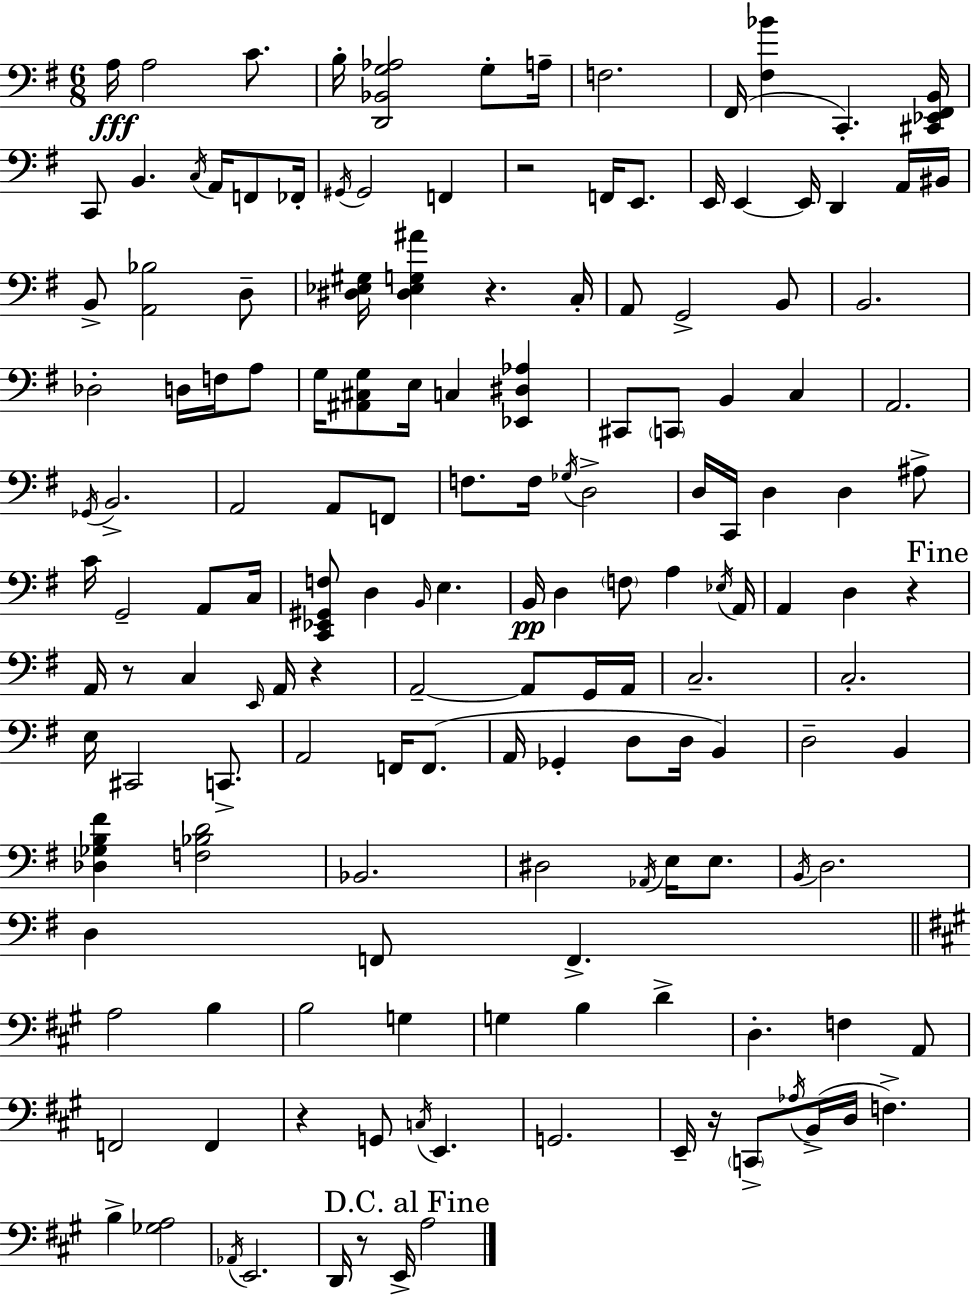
{
  \clef bass
  \numericTimeSignature
  \time 6/8
  \key g \major
  a16\fff a2 c'8. | b16-. <d, bes, g aes>2 g8-. a16-- | f2. | fis,16( <fis bes'>4 c,4.-.) <cis, ees, fis, b,>16 | \break c,8 b,4. \acciaccatura { c16 } a,16 f,8 fes,16-. | \acciaccatura { gis,16 } gis,2 f,4 | r2 f,16 e,8. | e,16 e,4~ e,16 d,4 a,16 bis,16 | \break b,8-> <a, bes>2 d8-- | <dis ees gis>16 <dis ees g ais'>4 r4. c16-. | a,8 g,2-> b,8 | b,2. | \break des2-. d16 f16 a8 | g16 <ais, cis g>8 e16 c4 <ees, dis aes>4 | cis,8 \parenthesize c,8 b,4 c4 | a,2. | \break \acciaccatura { ges,16 } b,2.-> | a,2 a,8 f,8 | f8. f16 \acciaccatura { ges16 } d2-> | d16 c,16 d4 d4 ais8-> | \break c'16 g,2-- a,8 c16 | <c, ees, gis, f>8 d4 \grace { b,16 } e4. | b,16\pp d4 \parenthesize f8 a4 \acciaccatura { ees16 } a,16 | a,4 d4 r4 | \break \once \override Score.RehearsalMark.break-visibility = #begin-of-line-invisible \once \override Score.RehearsalMark.self-alignment-X = #RIGHT \mark "Fine" a,16 r8 c4 \grace { e,16 } a,16 r4 | a,2--~ a,8 g,16 a,16 | c2.-- | c2.-. | \break e16 cis,2 c,8.-> | a,2 f,16 f,8.( | a,16 ges,4-. d8 d16 b,4) | d2-- b,4 | \break <des ges b fis'>4 <f bes d'>2 | bes,2. | dis2 \acciaccatura { aes,16 } e16 e8. | \acciaccatura { b,16 } d2. | \break d4 f,8 f,4.-> | \bar "||" \break \key a \major a2 b4 | b2 g4 | g4 b4 d'4-> | d4.-. f4 a,8 | \break f,2 f,4 | r4 g,8 \acciaccatura { c16 } e,4. | g,2. | e,16-- r16 \parenthesize c,8-> \acciaccatura { aes16 }( b,16-> d16 f4.->) | \break b4-> <ges a>2 | \acciaccatura { aes,16 } e,2. | d,16 r8 e,16-> a2 | \once \override Score.RehearsalMark.break-visibility = #begin-of-line-invisible \once \override Score.RehearsalMark.self-alignment-X = #RIGHT \mark "D.C. al Fine" \bar "|."
}